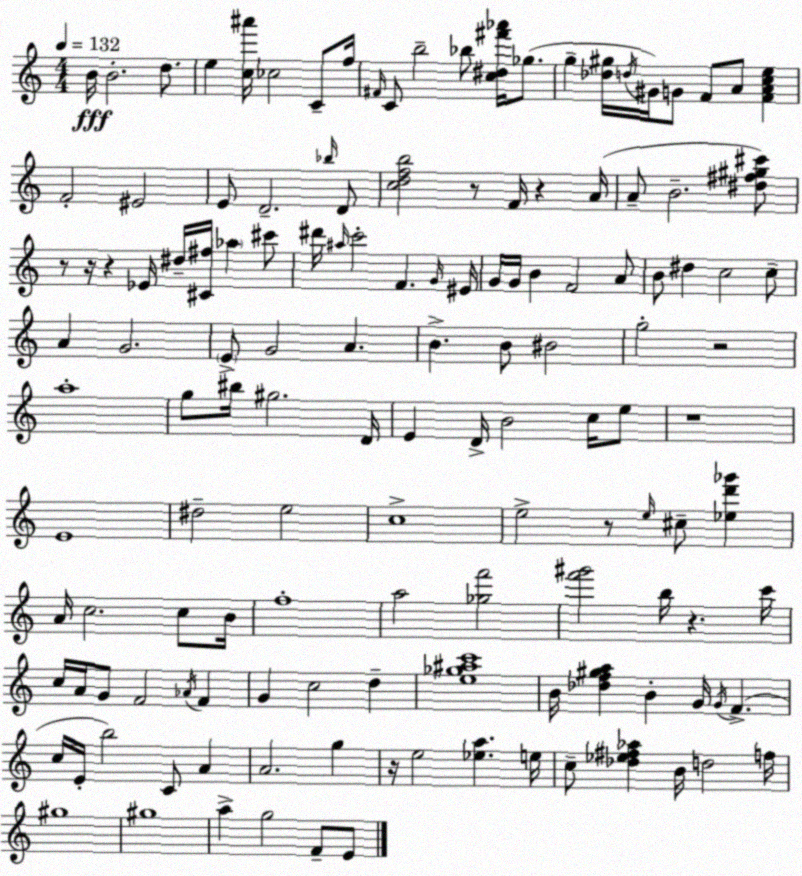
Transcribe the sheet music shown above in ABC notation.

X:1
T:
M:4/4
L:1/8
Q:1/4=132
K:Am
!fff!B/2 .B6 d3/2 | e2 [c^a']/2 _c4 !tenuto!=C f/2 | {^F/2} C !tenuto!b4 _b [c^d^f'_a']/2 (_g3/2 | !tenuto!g2 [_d^g]/2 {/=d/2} ^G/2) =G F A [FAce]2 |
.F4 ^E4 | E !tenuto!D6 {_b/2} D | [cdfb]4 z F/2 z2 (A/2 | !tenuto!A !tenuto!B6 [^d^f^g^c']) |
z z/2 z2 _E/2 !tenuto!^d/2 [^C^f]/2 _a2 ^c' | ^d'/2 {^a/2} .c'4 F3 {G/2} ^E/2 | G/2 G/2 B2 F4 A | B ^d2 c4 !tenuto!c |
A2 G6 | !accent!E G4 A3 | !accent!B3 B ^B4 | .g4 z4 |
.a8 | g ^b/2 ^g6 D/2 | E2 !accent!D/2 B4 c/2 e | z8 |
E8 | !tenuto!^d4 e4 | !accent!c8 | !accent!e4 z {e/2} !tenuto!^c [_ed'_g']2 |
A/2 c6 c B/2 | .f8 | a4 [_gf']4 | [f'^g']4 b/2 z3 c'/2 |
c/2 A/2 G F4 {/_A/2} F2 | G2 c4 !tenuto!d2 | [e_g^ac']8 | B/2 [_df^ga]2 .B2 =G/2 {/=G/2} (!accent!F3 |
c/2 .E/2 b4) C A2 | A6 g2 | z/2 e4 [_ea]3 =e/2 | !tenuto!c [_d_e^f_a]2 B/2 =d4 =f/2 |
^g8 | ^g8 | !accent!a2 g4 !tenuto!F E |]